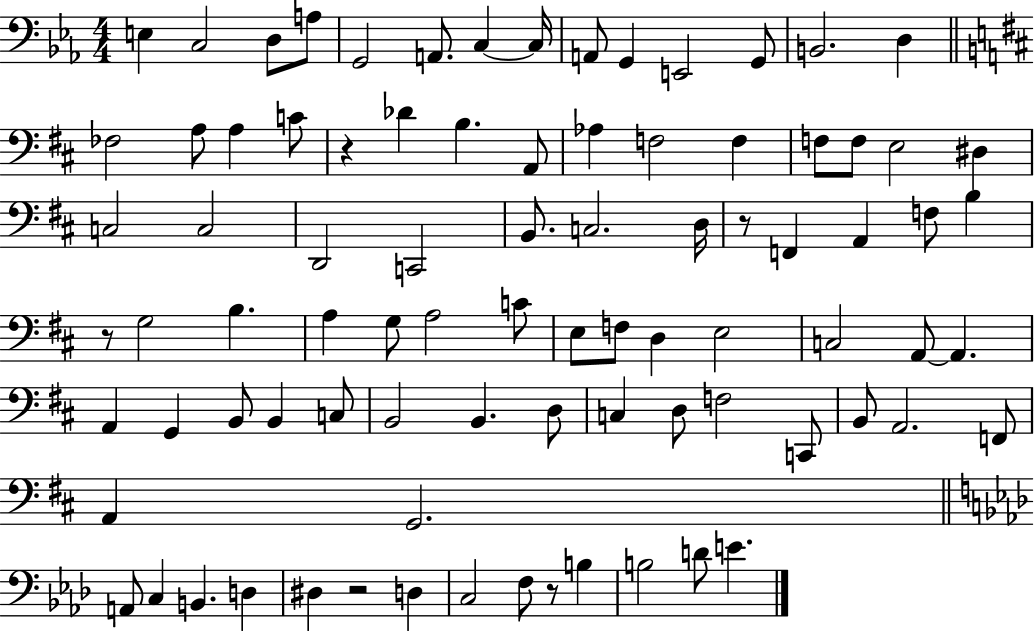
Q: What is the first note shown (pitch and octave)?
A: E3